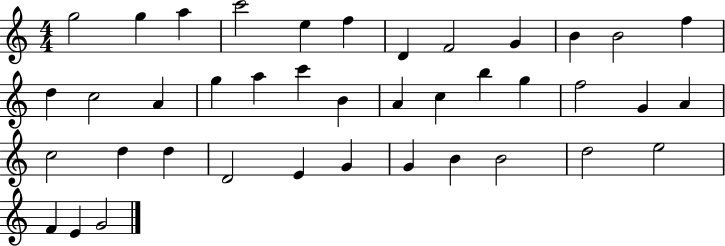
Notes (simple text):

G5/h G5/q A5/q C6/h E5/q F5/q D4/q F4/h G4/q B4/q B4/h F5/q D5/q C5/h A4/q G5/q A5/q C6/q B4/q A4/q C5/q B5/q G5/q F5/h G4/q A4/q C5/h D5/q D5/q D4/h E4/q G4/q G4/q B4/q B4/h D5/h E5/h F4/q E4/q G4/h